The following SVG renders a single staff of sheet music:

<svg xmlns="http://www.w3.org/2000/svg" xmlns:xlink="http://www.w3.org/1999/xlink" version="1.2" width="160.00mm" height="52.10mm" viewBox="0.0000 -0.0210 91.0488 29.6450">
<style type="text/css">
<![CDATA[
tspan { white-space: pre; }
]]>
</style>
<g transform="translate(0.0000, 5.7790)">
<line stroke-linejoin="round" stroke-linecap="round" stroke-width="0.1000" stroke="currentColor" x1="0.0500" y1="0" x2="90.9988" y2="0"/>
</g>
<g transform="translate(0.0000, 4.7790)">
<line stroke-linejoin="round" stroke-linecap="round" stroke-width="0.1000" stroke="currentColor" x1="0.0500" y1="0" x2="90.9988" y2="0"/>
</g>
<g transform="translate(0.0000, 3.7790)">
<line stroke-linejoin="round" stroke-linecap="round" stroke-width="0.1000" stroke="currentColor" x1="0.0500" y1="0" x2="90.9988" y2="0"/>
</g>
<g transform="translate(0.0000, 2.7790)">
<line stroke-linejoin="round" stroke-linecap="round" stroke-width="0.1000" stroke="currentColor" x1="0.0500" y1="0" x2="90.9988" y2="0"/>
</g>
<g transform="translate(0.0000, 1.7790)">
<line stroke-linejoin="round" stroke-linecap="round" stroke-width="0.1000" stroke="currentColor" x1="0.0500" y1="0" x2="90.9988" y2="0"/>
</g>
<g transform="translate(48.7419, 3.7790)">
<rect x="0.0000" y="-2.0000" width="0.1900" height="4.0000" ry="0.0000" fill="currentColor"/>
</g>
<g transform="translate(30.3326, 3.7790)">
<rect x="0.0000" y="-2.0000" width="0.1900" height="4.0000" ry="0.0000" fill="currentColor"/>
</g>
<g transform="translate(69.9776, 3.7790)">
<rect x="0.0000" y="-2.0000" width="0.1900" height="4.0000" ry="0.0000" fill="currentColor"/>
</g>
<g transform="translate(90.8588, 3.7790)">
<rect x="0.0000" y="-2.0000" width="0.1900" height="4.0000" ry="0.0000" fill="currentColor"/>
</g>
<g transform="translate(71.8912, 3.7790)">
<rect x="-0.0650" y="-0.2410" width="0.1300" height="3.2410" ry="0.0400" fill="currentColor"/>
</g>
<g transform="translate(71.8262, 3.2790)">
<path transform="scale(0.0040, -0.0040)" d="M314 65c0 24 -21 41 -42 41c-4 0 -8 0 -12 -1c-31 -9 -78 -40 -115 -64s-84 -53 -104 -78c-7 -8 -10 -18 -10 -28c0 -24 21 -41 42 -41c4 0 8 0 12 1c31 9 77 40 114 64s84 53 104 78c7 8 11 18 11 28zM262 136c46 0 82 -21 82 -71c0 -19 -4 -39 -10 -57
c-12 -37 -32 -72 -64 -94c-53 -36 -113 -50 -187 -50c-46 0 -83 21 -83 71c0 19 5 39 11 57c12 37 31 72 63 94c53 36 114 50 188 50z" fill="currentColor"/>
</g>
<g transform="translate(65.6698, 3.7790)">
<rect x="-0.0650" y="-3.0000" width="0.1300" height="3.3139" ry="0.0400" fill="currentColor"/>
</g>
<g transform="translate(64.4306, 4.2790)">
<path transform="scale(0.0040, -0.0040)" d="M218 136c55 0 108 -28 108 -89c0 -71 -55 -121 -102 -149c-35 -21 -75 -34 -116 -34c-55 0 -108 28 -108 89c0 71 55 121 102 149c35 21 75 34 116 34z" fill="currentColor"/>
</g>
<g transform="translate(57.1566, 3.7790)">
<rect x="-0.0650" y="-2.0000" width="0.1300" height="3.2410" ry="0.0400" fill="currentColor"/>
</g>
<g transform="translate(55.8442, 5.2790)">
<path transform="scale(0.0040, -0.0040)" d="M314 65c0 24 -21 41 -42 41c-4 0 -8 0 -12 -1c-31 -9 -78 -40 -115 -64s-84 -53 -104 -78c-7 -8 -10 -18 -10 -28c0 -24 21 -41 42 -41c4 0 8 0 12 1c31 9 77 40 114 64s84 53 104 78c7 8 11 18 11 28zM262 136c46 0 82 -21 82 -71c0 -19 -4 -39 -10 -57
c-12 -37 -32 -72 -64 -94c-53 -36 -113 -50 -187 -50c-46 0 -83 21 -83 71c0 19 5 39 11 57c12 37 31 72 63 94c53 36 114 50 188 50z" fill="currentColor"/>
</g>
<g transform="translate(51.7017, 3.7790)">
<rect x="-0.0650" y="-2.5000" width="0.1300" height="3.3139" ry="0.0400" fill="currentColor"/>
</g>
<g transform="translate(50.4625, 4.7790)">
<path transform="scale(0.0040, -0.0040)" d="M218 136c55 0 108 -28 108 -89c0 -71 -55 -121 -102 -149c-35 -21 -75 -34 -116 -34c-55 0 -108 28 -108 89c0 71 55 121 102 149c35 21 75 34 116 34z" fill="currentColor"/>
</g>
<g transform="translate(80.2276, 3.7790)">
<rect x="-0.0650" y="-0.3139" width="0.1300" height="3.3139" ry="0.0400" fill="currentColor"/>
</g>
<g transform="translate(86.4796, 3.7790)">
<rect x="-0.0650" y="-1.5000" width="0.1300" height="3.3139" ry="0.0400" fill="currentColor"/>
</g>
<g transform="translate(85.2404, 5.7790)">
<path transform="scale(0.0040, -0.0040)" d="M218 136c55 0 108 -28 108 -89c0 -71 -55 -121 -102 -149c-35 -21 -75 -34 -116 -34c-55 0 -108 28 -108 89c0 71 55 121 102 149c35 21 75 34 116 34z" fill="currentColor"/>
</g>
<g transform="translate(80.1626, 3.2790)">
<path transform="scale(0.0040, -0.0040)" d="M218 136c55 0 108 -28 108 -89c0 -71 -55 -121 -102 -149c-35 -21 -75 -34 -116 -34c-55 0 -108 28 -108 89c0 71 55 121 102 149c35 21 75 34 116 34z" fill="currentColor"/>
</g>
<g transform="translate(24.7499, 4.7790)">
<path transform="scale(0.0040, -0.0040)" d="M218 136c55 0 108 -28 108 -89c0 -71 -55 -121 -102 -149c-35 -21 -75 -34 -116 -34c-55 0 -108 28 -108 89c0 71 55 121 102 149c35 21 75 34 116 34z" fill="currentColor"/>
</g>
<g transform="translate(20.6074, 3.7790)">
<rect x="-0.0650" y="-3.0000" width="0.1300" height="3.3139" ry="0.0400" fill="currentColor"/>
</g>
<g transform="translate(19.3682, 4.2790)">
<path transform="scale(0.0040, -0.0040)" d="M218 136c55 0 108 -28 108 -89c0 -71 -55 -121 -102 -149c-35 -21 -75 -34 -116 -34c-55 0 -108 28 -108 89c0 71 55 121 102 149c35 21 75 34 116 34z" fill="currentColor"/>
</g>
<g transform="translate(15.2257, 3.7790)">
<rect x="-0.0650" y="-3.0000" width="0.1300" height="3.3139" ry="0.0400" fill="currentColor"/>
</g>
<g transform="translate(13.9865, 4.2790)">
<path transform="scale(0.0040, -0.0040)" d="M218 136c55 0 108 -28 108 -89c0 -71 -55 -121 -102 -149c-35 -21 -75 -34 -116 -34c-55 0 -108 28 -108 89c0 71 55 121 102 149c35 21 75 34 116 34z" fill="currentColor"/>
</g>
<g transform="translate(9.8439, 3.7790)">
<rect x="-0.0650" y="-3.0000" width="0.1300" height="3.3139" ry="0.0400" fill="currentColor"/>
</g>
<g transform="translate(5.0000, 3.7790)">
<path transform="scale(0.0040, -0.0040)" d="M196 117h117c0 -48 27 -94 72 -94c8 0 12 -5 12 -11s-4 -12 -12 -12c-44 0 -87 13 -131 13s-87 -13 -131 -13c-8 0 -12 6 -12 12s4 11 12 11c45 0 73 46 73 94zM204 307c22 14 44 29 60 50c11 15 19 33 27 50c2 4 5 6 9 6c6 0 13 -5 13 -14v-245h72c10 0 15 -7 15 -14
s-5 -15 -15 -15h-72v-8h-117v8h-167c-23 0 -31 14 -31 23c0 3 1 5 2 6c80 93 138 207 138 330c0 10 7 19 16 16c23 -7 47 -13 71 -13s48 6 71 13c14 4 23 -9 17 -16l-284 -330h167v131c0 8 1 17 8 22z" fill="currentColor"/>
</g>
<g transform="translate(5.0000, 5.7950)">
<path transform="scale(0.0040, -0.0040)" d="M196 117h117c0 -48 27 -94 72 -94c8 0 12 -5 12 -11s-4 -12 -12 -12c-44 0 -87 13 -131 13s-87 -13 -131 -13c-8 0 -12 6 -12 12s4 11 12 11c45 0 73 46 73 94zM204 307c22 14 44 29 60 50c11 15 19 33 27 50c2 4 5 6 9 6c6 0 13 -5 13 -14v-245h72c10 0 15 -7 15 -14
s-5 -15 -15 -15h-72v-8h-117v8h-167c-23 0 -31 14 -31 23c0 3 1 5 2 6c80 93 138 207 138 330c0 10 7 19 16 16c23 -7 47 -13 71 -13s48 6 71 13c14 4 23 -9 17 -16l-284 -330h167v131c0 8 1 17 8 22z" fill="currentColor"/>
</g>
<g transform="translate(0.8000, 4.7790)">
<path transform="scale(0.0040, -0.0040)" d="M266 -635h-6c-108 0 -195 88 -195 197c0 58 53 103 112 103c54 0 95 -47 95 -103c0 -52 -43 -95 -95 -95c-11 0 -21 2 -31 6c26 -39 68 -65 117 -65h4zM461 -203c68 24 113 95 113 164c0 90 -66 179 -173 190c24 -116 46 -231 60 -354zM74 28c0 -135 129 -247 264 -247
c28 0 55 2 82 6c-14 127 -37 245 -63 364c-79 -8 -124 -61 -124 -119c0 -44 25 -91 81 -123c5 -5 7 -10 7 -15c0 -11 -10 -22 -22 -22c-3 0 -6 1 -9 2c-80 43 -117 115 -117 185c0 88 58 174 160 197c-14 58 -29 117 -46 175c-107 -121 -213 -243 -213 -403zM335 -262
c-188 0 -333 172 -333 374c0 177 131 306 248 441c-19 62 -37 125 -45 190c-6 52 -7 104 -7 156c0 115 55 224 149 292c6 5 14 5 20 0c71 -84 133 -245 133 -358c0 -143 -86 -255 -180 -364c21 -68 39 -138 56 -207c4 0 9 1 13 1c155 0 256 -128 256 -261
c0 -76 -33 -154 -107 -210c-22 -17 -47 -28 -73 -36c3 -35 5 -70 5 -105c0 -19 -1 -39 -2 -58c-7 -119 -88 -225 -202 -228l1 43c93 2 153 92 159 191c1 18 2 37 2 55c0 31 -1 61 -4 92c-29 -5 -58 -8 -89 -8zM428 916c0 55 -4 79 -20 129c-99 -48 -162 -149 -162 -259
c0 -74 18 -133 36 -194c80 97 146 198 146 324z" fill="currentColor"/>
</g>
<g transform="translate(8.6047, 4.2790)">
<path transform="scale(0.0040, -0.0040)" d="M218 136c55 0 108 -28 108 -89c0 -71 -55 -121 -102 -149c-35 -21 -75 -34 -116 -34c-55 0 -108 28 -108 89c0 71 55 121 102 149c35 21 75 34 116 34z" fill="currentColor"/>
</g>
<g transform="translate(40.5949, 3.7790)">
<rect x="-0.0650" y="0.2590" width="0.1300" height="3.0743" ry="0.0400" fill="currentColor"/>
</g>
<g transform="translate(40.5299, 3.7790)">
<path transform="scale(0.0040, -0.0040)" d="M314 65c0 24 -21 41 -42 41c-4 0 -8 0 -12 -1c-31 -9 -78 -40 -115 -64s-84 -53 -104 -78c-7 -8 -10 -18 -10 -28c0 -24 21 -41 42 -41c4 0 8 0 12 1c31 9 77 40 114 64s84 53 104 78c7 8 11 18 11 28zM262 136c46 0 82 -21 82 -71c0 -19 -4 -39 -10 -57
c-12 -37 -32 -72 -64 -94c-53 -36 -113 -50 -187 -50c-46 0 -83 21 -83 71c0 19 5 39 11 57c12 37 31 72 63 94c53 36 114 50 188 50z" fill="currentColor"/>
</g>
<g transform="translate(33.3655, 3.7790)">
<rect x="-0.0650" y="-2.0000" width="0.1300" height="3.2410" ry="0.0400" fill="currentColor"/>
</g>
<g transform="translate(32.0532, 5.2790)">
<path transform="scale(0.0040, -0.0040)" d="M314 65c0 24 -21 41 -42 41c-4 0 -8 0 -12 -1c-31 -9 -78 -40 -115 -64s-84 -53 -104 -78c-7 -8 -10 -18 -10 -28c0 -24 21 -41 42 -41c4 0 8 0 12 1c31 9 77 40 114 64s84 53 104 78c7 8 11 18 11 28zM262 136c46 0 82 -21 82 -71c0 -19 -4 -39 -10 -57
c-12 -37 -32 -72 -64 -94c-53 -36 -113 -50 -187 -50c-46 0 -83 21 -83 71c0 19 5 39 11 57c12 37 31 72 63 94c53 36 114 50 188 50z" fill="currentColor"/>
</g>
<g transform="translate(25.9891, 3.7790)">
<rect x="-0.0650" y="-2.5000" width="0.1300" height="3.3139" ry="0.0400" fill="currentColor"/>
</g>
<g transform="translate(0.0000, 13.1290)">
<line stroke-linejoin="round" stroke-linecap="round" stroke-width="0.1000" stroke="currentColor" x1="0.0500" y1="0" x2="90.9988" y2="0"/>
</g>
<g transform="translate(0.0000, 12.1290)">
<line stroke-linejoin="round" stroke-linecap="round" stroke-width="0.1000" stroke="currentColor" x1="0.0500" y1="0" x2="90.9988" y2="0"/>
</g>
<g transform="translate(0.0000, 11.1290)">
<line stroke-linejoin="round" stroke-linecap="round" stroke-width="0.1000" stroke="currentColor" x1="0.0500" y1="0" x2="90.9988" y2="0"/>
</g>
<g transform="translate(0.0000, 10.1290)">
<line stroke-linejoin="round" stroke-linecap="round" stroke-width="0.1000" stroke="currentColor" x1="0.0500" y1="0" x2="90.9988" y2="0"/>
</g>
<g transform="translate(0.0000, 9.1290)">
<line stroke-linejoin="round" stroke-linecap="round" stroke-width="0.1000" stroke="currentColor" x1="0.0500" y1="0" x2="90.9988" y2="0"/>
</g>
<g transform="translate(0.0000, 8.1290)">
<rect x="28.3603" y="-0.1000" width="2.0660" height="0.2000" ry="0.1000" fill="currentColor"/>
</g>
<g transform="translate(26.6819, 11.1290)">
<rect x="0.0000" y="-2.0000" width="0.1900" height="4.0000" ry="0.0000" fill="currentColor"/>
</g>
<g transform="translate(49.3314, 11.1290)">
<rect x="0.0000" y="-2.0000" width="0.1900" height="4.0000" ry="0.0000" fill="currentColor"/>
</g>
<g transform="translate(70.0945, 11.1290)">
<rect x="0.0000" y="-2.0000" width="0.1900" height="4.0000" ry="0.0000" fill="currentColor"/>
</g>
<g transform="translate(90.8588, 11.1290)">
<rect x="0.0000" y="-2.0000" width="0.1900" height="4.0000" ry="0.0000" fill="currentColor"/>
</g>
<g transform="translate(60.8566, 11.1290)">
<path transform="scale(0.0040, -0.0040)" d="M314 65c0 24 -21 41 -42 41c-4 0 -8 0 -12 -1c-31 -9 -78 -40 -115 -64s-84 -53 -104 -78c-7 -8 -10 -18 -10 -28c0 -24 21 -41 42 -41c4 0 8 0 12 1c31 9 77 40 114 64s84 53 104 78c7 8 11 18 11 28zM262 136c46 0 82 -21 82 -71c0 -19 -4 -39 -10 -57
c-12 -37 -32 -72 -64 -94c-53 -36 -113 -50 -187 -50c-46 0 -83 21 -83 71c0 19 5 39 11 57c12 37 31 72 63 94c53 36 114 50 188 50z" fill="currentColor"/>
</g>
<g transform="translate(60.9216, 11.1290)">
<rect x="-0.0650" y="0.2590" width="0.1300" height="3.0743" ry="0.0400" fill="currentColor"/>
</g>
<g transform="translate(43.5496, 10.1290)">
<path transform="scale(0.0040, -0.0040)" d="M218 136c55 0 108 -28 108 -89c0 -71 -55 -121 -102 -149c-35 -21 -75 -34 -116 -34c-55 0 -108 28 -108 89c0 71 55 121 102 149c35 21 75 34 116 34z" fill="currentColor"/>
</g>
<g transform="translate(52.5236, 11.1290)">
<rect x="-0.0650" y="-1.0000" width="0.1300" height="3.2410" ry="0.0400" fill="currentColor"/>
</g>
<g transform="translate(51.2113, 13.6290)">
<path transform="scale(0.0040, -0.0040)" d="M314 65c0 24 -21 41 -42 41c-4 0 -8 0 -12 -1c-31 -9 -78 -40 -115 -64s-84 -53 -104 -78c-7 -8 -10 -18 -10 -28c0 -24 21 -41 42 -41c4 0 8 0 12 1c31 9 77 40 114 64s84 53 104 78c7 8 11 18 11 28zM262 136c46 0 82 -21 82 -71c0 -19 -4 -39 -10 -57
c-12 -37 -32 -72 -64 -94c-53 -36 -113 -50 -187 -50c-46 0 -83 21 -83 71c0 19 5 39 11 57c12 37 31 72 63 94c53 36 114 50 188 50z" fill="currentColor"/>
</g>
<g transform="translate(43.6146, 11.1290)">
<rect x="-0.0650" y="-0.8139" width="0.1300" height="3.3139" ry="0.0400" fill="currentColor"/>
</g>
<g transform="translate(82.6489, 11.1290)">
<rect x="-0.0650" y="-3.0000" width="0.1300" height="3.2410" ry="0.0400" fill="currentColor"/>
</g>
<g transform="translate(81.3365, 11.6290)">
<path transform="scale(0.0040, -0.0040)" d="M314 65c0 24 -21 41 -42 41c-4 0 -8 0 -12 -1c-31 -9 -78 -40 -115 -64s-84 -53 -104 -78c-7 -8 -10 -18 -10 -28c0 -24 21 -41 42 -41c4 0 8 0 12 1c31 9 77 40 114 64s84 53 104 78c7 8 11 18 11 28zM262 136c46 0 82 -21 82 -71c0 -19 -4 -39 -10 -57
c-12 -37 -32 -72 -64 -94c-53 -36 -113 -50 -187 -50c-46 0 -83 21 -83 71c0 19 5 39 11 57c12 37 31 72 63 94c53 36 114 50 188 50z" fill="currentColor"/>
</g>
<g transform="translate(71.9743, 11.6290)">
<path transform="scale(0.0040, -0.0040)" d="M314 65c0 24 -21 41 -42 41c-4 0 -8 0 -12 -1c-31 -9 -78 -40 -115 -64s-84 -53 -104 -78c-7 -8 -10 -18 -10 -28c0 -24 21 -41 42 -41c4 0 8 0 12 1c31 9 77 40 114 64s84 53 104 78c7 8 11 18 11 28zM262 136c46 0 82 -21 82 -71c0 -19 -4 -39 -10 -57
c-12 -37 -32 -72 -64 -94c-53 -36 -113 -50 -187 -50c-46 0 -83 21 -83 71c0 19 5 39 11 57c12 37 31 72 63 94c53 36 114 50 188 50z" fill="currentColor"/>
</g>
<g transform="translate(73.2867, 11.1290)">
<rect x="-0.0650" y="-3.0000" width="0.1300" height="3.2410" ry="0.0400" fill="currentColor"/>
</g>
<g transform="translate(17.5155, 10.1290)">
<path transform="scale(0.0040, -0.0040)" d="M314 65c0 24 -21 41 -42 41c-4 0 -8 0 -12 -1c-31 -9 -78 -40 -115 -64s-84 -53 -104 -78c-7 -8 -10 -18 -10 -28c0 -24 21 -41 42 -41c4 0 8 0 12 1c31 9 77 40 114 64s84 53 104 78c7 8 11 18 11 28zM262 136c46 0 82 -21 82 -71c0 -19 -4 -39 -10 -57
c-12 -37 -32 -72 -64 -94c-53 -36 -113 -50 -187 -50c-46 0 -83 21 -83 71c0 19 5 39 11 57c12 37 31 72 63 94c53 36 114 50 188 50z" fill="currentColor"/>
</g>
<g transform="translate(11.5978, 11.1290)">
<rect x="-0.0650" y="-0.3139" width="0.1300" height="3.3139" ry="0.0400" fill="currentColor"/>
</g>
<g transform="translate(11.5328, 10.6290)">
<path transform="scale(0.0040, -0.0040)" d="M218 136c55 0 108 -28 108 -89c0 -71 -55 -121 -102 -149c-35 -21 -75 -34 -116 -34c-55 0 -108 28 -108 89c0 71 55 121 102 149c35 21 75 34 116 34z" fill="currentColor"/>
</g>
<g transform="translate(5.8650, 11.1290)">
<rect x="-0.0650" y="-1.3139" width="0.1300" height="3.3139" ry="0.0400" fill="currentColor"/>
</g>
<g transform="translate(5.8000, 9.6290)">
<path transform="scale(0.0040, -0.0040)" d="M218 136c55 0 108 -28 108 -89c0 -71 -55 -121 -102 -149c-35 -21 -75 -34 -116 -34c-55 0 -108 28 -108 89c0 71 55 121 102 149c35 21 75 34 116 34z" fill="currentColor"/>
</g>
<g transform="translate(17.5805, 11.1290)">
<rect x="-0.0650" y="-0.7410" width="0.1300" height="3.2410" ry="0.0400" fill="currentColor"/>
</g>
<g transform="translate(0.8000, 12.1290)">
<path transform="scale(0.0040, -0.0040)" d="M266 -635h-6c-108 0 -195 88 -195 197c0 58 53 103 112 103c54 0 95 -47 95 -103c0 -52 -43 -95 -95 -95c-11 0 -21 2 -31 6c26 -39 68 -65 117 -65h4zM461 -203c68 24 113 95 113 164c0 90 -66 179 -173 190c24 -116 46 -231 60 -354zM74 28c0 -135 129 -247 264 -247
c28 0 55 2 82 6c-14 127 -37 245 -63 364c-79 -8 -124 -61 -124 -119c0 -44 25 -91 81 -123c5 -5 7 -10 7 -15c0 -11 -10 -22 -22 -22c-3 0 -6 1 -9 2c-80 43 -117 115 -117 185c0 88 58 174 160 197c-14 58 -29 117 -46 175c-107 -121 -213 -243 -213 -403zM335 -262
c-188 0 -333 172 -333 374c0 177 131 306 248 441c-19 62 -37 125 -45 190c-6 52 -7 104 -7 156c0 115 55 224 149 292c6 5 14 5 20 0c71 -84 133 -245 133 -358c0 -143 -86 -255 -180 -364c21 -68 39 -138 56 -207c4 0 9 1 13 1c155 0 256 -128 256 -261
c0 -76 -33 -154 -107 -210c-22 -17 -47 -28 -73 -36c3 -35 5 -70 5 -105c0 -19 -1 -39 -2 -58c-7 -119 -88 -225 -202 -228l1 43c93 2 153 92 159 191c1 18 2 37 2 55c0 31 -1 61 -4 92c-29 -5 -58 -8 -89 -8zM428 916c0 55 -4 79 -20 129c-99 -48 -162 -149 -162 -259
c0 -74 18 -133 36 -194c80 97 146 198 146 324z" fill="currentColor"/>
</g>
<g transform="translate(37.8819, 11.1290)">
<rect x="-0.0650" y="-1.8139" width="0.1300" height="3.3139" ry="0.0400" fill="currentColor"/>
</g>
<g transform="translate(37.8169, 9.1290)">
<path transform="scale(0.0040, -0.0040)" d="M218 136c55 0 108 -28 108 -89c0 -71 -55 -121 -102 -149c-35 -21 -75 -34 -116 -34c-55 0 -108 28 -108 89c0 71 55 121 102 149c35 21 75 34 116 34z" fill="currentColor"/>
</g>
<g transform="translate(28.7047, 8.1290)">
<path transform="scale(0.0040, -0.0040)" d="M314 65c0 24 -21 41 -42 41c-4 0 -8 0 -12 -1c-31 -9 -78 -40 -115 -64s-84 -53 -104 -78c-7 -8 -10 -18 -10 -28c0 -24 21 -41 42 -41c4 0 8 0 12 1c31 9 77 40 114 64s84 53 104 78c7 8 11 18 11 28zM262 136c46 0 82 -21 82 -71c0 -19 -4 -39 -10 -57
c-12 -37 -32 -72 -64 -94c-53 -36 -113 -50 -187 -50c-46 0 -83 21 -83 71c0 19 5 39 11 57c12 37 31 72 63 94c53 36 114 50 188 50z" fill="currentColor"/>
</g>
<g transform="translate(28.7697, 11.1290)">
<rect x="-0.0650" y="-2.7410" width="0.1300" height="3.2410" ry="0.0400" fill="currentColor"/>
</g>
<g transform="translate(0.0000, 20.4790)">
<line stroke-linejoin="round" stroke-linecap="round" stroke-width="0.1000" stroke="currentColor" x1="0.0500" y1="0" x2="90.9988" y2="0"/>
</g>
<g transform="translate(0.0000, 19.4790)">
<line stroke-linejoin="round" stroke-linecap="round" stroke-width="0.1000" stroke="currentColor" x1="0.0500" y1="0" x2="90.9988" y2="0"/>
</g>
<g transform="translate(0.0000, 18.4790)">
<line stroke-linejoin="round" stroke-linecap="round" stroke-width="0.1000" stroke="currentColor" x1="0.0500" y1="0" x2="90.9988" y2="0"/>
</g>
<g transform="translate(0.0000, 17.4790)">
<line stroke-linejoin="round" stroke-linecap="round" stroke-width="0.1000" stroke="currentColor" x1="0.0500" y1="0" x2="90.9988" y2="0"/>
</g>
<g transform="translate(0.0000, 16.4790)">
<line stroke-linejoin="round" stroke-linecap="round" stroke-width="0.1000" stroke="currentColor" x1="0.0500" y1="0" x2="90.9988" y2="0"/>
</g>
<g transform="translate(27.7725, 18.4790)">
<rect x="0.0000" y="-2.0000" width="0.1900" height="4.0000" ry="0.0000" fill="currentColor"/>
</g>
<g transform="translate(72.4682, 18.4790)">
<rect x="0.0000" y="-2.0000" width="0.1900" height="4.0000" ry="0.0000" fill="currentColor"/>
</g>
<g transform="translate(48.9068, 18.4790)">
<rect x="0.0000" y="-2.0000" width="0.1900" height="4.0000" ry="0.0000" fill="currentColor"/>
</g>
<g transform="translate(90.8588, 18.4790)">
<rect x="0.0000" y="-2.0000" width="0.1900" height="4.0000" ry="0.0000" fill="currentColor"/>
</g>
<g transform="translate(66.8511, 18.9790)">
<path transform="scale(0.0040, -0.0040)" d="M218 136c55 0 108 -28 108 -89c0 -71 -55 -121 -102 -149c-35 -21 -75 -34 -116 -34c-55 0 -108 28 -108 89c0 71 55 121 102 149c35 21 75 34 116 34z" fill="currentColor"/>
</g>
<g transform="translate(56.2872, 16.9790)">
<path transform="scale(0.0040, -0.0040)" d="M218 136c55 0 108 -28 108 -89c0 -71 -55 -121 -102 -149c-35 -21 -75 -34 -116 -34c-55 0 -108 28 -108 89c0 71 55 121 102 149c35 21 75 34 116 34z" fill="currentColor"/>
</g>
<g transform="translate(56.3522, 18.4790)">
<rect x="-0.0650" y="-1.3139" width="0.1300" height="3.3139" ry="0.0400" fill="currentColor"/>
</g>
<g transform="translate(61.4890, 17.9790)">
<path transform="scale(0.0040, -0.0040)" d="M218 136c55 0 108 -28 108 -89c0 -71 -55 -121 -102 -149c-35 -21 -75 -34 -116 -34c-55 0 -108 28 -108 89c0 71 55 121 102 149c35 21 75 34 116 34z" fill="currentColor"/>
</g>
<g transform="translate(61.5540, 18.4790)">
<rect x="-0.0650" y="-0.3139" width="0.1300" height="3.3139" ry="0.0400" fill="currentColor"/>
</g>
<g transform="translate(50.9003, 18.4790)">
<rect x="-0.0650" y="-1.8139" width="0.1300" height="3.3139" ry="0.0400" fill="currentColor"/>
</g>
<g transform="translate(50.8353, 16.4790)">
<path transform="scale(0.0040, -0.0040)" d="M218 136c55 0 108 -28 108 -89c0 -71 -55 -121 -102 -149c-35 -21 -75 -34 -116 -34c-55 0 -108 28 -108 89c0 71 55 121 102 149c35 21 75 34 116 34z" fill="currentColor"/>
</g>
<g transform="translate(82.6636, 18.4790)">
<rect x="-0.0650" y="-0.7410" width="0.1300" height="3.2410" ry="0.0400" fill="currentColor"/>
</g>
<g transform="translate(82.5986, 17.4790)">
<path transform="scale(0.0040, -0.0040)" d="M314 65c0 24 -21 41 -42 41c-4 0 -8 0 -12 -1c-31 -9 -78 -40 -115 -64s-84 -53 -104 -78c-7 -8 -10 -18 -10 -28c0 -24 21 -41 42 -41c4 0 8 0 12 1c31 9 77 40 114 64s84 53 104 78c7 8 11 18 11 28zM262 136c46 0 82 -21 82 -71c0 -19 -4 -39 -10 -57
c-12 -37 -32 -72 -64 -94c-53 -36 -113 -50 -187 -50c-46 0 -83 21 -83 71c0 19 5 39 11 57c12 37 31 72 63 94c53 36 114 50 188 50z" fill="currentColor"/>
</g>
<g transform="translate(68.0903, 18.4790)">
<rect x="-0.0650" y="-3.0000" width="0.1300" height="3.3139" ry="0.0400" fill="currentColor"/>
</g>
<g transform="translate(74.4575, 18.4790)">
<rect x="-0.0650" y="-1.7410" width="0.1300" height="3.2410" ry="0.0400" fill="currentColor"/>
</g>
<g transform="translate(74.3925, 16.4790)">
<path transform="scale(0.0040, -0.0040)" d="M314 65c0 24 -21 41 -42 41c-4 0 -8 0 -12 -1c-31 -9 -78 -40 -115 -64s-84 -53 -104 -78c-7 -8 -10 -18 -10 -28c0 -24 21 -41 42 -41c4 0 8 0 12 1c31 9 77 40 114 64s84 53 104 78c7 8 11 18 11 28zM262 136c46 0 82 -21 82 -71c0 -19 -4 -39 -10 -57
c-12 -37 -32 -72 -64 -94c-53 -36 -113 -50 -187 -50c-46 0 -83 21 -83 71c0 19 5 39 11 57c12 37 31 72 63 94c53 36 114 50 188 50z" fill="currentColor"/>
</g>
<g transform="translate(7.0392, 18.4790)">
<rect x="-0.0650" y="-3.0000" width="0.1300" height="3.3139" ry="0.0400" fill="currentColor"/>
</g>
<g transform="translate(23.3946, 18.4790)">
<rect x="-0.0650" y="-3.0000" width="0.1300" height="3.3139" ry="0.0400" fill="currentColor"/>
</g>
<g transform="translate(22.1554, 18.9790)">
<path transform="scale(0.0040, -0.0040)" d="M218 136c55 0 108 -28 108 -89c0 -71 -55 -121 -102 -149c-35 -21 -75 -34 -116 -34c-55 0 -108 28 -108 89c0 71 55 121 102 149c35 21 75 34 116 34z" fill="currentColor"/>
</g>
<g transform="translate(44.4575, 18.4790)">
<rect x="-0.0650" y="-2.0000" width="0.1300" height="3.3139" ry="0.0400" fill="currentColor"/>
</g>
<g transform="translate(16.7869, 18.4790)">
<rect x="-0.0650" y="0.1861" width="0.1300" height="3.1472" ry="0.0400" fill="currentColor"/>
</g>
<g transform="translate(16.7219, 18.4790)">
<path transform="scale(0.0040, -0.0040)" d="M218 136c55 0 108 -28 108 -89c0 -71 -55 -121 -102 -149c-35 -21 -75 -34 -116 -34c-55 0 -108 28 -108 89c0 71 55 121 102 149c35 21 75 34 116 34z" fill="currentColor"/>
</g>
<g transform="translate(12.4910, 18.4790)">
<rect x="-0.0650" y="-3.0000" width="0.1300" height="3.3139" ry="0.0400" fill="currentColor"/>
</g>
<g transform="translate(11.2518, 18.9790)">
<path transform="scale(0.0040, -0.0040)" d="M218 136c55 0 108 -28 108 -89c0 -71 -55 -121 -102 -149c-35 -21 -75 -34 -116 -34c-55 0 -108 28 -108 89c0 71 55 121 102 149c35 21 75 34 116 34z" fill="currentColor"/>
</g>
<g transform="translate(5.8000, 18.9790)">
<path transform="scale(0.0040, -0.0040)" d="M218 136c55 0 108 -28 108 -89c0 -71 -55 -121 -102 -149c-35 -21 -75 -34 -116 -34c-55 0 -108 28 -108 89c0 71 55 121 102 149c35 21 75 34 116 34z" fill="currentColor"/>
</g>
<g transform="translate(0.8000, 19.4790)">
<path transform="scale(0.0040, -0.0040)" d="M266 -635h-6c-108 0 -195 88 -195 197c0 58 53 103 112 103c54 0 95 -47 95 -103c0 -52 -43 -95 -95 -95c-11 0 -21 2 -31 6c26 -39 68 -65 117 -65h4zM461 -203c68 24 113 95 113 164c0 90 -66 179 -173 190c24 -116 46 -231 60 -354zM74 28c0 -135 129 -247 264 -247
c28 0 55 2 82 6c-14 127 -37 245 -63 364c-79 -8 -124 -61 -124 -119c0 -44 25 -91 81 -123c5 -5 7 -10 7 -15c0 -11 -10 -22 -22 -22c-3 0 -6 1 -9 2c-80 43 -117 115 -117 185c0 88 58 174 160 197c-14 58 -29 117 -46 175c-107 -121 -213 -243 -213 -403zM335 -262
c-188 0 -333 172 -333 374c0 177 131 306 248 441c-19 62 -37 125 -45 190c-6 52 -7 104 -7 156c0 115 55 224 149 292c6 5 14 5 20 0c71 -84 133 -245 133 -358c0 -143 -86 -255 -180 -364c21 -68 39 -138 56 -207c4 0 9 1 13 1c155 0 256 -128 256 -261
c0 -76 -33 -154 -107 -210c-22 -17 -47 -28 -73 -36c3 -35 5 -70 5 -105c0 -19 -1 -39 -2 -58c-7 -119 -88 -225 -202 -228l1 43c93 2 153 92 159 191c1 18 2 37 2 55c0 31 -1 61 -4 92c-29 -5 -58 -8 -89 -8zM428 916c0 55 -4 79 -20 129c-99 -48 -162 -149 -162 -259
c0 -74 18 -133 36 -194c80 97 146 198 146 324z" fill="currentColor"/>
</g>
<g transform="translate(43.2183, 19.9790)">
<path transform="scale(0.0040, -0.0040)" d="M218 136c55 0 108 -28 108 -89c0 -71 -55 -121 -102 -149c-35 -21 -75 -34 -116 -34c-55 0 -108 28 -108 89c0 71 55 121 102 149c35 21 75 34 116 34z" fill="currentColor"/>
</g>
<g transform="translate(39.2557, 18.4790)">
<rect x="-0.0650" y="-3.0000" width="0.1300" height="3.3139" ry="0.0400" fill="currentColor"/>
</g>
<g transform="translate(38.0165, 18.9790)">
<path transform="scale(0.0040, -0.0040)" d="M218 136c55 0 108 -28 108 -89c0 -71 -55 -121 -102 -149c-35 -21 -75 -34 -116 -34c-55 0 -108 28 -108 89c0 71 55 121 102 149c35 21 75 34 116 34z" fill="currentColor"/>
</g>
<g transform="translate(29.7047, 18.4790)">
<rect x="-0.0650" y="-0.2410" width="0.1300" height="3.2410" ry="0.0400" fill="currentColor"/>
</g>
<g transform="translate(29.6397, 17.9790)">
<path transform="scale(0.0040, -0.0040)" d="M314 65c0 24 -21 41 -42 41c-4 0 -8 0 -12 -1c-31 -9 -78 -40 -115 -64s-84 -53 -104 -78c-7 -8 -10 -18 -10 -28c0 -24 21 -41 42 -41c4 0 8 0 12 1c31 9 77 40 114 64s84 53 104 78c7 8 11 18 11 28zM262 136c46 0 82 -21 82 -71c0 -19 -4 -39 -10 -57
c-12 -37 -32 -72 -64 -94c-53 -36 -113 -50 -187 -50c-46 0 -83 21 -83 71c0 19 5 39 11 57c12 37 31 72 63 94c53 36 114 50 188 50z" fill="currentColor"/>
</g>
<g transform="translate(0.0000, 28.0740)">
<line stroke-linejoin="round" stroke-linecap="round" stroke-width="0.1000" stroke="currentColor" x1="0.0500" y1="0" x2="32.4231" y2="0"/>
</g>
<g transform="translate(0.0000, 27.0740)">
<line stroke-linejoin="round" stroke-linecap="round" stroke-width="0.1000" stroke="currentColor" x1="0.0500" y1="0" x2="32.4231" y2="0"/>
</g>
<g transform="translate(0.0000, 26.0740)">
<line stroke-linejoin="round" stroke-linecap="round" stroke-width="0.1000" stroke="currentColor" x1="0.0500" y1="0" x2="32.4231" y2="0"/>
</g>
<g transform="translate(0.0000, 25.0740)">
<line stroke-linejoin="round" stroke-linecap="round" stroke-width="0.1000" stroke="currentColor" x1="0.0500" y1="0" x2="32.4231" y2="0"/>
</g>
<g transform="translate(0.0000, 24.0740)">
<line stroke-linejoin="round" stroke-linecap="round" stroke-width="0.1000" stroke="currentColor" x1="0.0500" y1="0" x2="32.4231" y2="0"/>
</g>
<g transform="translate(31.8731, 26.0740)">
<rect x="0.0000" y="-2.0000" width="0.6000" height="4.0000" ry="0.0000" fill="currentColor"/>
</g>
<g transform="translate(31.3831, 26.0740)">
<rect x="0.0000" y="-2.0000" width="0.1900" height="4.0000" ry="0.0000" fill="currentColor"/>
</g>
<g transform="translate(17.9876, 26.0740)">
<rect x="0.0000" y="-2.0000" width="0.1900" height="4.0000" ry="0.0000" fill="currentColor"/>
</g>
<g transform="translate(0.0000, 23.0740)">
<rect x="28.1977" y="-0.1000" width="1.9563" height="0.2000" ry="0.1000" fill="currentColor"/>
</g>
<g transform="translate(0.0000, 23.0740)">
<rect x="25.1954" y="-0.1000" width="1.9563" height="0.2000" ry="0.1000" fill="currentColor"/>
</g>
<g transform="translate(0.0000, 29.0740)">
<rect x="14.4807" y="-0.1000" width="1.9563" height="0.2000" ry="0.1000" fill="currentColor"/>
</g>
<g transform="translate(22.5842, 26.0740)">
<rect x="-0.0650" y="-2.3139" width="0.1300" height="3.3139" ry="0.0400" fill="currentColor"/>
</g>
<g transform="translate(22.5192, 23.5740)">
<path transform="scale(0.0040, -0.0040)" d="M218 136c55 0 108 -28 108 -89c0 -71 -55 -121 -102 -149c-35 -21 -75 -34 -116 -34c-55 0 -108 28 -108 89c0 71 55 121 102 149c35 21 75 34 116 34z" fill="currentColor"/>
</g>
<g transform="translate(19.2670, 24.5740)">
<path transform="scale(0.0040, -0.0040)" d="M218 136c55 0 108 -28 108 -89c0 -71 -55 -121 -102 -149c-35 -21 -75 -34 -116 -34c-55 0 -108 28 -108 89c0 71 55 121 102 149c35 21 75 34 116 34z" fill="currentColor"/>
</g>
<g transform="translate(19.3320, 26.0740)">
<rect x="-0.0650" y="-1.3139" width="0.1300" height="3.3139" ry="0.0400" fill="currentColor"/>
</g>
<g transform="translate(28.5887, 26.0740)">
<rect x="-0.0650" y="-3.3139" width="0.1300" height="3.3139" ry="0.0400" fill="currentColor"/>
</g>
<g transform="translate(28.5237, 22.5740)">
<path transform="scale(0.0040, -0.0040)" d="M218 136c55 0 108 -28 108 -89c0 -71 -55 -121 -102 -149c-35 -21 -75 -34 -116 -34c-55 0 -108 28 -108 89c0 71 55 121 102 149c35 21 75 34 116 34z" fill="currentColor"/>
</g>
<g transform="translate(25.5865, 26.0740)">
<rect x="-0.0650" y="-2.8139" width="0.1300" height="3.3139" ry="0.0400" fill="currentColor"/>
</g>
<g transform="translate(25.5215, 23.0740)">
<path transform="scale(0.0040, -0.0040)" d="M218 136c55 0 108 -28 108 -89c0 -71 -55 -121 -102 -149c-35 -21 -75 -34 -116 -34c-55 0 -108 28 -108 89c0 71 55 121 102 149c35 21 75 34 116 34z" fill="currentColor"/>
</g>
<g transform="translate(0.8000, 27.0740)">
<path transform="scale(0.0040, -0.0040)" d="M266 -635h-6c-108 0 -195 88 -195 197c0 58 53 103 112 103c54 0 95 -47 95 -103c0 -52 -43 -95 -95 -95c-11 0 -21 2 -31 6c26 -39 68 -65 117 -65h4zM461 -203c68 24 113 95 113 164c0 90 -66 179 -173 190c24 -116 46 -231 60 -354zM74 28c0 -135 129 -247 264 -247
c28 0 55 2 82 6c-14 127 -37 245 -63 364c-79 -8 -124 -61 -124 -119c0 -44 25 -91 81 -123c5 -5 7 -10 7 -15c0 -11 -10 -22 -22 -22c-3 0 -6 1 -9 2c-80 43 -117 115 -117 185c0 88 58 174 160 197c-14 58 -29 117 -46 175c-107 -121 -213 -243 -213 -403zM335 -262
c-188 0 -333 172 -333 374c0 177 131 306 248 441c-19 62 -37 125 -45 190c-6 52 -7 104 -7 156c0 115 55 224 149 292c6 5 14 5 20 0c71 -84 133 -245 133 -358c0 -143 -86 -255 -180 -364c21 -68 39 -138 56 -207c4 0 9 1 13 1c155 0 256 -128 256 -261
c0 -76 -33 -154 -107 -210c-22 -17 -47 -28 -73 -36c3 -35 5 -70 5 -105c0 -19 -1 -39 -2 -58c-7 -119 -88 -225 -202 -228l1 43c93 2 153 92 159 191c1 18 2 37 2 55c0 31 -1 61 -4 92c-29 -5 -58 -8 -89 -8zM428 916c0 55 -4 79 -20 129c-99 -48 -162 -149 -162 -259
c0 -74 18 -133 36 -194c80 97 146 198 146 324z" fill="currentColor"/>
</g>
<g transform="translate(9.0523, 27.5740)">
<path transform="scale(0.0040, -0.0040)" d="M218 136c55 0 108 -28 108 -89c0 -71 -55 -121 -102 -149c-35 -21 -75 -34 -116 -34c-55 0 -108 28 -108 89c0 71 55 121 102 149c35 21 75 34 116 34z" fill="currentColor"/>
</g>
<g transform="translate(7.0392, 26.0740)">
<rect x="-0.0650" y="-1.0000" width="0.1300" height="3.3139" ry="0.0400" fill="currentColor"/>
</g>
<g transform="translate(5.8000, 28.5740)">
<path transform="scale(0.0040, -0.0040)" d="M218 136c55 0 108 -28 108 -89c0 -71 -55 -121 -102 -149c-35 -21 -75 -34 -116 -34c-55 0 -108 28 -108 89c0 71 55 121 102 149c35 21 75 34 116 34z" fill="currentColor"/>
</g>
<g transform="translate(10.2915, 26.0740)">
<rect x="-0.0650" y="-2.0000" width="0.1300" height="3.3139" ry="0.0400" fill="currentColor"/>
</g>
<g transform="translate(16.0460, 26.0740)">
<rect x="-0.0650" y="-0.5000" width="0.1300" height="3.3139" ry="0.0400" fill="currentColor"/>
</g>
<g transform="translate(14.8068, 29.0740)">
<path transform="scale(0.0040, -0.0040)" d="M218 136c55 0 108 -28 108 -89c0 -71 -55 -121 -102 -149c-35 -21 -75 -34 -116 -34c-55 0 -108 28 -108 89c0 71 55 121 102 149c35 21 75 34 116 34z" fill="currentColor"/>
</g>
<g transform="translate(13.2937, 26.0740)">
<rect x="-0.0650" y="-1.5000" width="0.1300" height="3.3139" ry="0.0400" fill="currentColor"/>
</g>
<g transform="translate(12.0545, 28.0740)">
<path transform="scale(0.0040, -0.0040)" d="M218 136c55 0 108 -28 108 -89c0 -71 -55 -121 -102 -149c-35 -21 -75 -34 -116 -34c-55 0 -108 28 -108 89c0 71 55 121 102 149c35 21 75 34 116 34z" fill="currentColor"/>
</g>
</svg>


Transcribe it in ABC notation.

X:1
T:
M:4/4
L:1/8
K:C
A2 A2 A2 G2 | F4 B4 | G2 F4 A2 | c4 c2 E2 |
e2 c2 d4 | a4 f2 d2 | D4 B4 | A4 A4 |
A2 A2 B2 A2 | c4 A2 F2 | f2 e2 c2 A2 | f4 d4 |
D2 F2 E2 C2 | e2 g2 a2 b2 |]